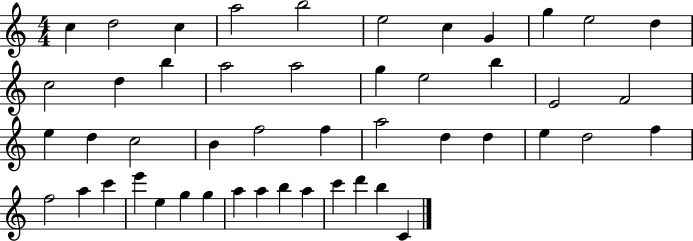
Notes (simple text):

C5/q D5/h C5/q A5/h B5/h E5/h C5/q G4/q G5/q E5/h D5/q C5/h D5/q B5/q A5/h A5/h G5/q E5/h B5/q E4/h F4/h E5/q D5/q C5/h B4/q F5/h F5/q A5/h D5/q D5/q E5/q D5/h F5/q F5/h A5/q C6/q E6/q E5/q G5/q G5/q A5/q A5/q B5/q A5/q C6/q D6/q B5/q C4/q